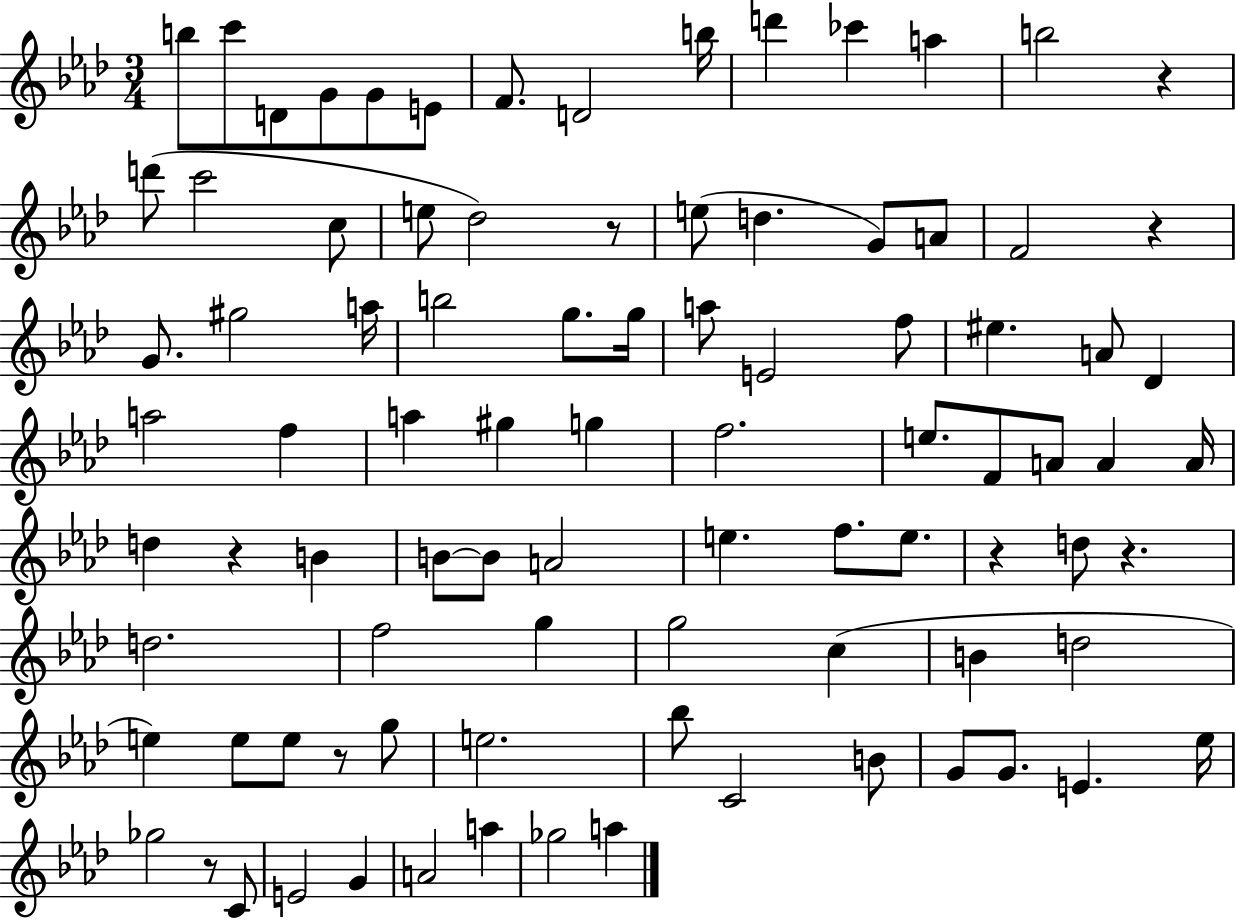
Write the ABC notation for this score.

X:1
T:
M:3/4
L:1/8
K:Ab
=b c' =D G G =E | F3/2 =D4 =b/2 | =d'2 _c'2 =a2 | =b4 z2 |
(=d' c'4 c | =e d4) z | (=e =d3 G) =A | F4 z2 |
G3/2 ^g4 =a/2 | =b4 g3/2 g/2 | =a =E4 f | ^e3 =A D2 |
=a4 f2 | =a2 ^g2 =g2 | f6 | =e3/2 F =A =A2 =A/2 |
=d2 z2 =B2 | =B- =B =A4 | =e3 f3/2 =e3/2 | z2 =d z3 |
=d6 | f4 g2 | g4 (c2 | =B2 =d4 |
=e2) =e =e z g | =e6 | b C4 =B | G G3/2 =E3 _e/2 |
_g4 z C | =E4 G2 | =A4 =a2 | _g4 =a2 |]